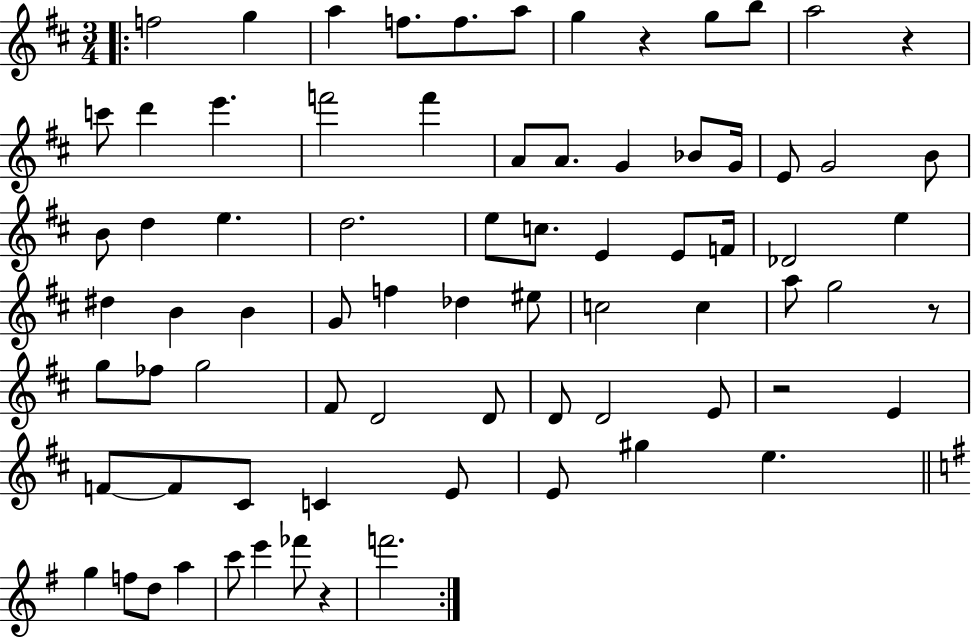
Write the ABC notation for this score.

X:1
T:
M:3/4
L:1/8
K:D
|: =f4 g2 | a2 =f3/2 =f3/2 a | g2 z2 g b | a4 z2 |
=c' d'2 e'3 | =f'4 =f'2 | A A3/2 G2 _B G/2 | E G4 B |
B d2 e3 | d6 | e =c3/2 E2 E =F/2 | _D4 e2 |
^d2 B2 B2 | G =f2 _d2 ^e | =c4 =c2 | a g4 z |
g _f g4 | F D4 D | D D4 E | z4 E2 |
=F- =F C =C2 E | E ^g2 e3 ||
K:G
g2 =f d a2 | c' e'2 _f' z2 | =f'6 :|